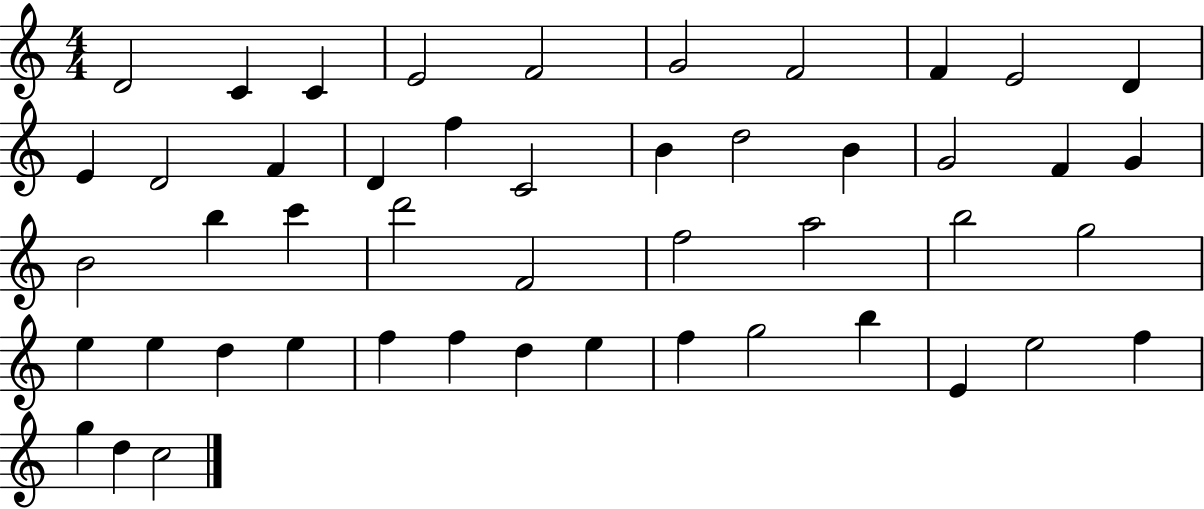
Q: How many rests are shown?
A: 0